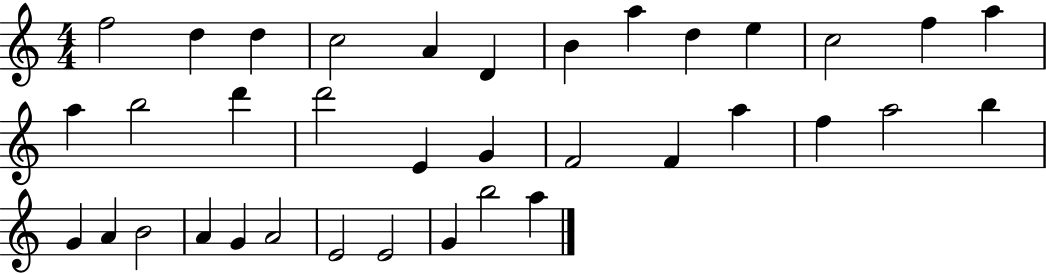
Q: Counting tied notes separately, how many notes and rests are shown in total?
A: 36